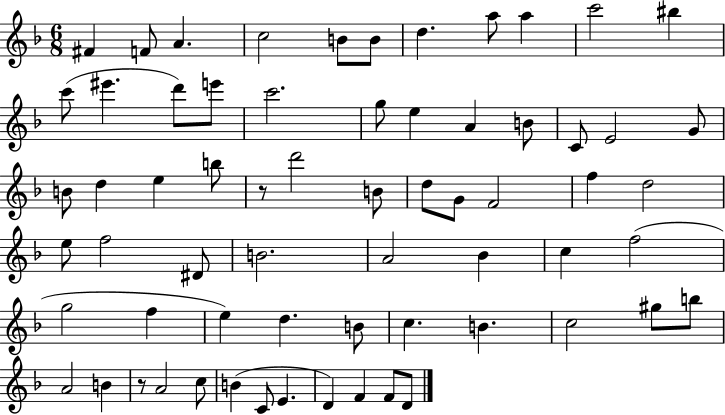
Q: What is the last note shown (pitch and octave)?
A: D4